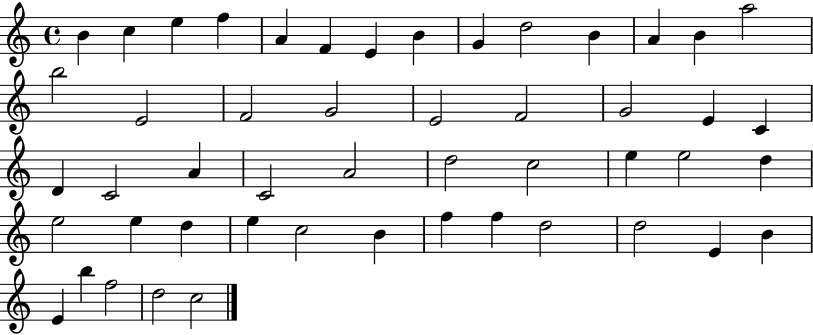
{
  \clef treble
  \time 4/4
  \defaultTimeSignature
  \key c \major
  b'4 c''4 e''4 f''4 | a'4 f'4 e'4 b'4 | g'4 d''2 b'4 | a'4 b'4 a''2 | \break b''2 e'2 | f'2 g'2 | e'2 f'2 | g'2 e'4 c'4 | \break d'4 c'2 a'4 | c'2 a'2 | d''2 c''2 | e''4 e''2 d''4 | \break e''2 e''4 d''4 | e''4 c''2 b'4 | f''4 f''4 d''2 | d''2 e'4 b'4 | \break e'4 b''4 f''2 | d''2 c''2 | \bar "|."
}